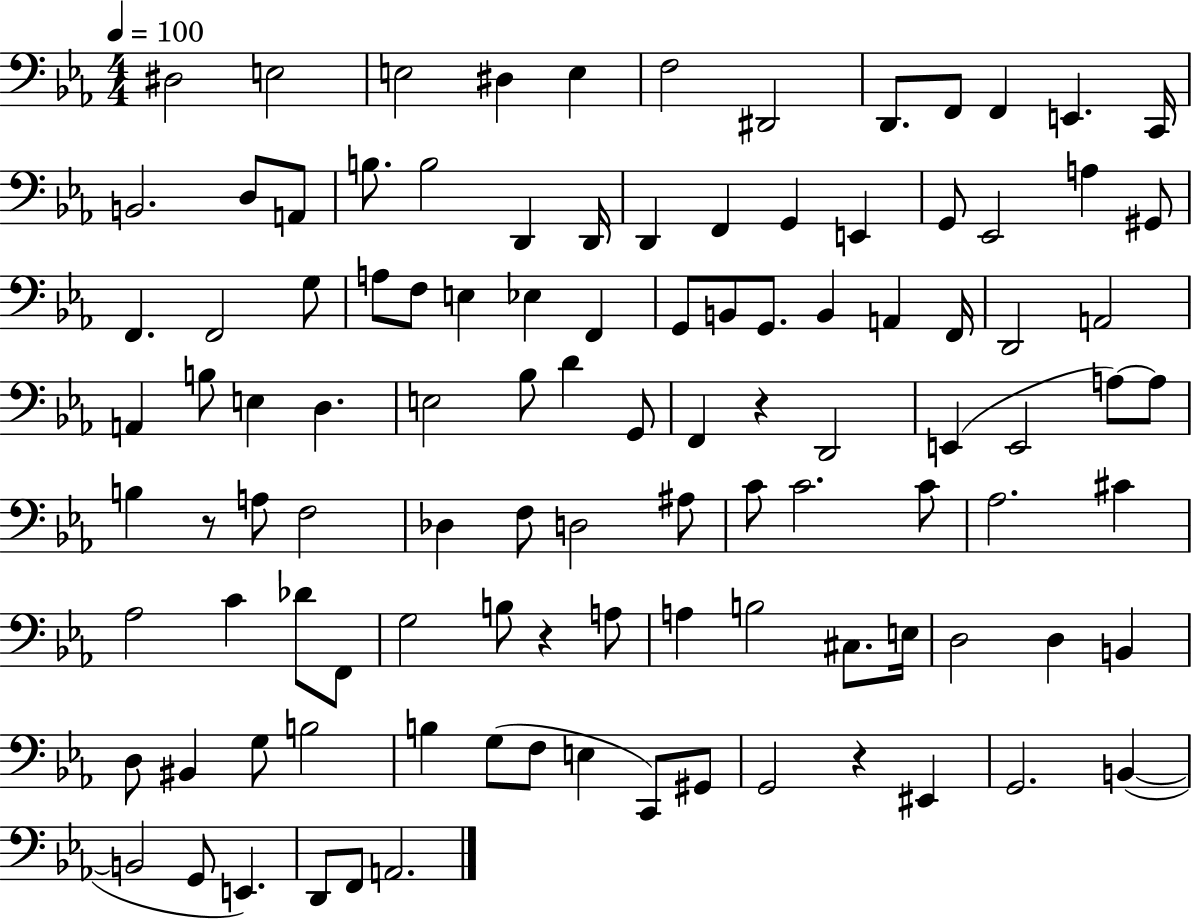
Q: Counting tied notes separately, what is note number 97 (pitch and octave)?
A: B2